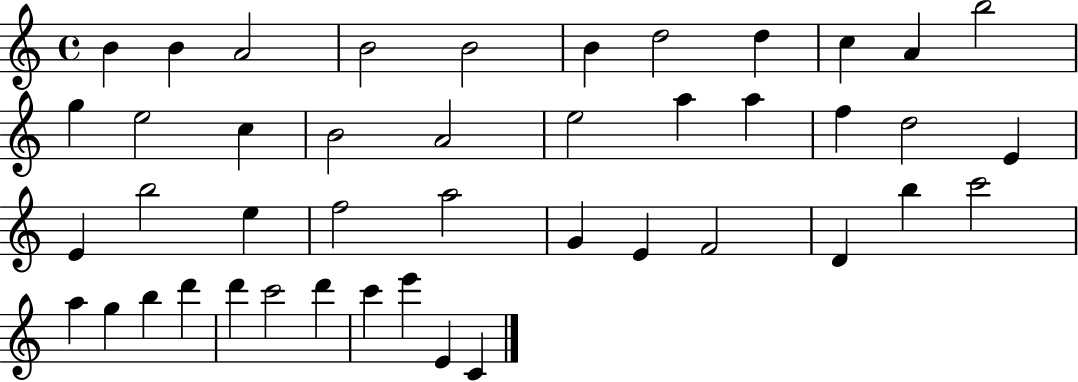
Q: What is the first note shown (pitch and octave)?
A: B4